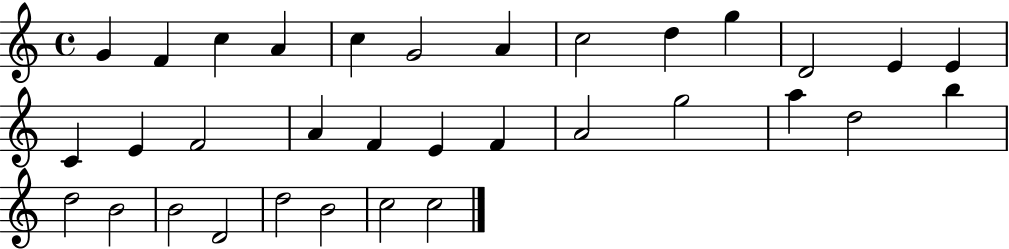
X:1
T:
M:C
L:1/8
K:C
G2 F2 c2 A2 | c2 G4 A2 | c4 d2 g2 | D4 E2 E2 |
C2 E2 F4 | A2 F2 E2 F2 | A4 g4 | a2 d4 b2 |
d4 B4 | B4 D4 | d4 B4 | c4 c4 |]